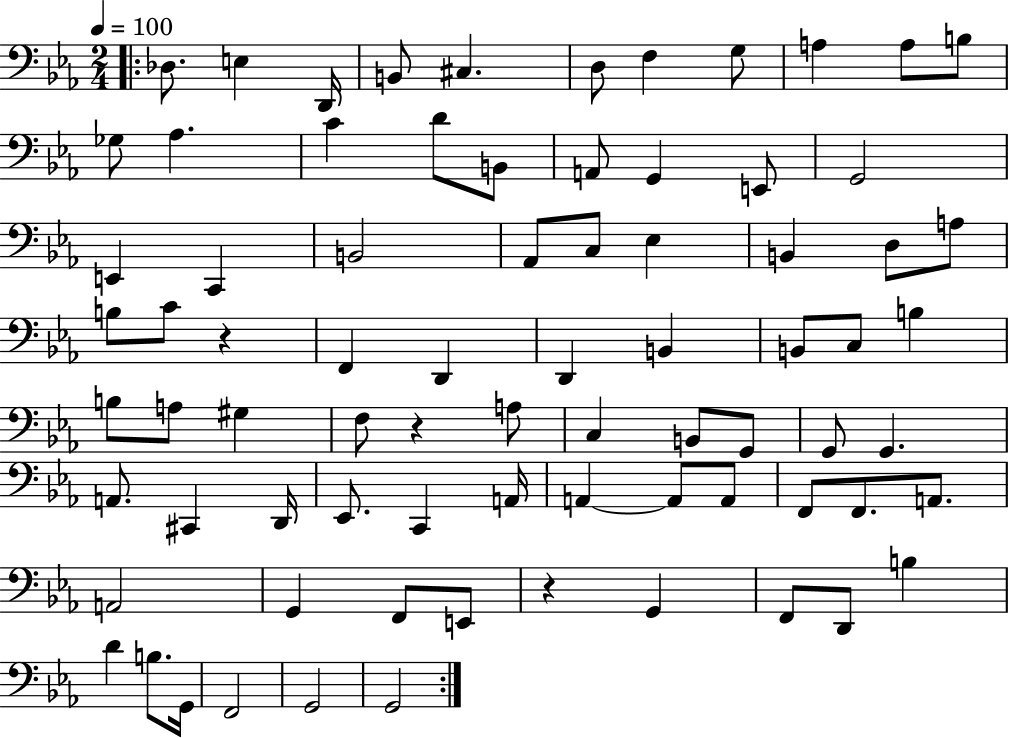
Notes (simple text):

Db3/e. E3/q D2/s B2/e C#3/q. D3/e F3/q G3/e A3/q A3/e B3/e Gb3/e Ab3/q. C4/q D4/e B2/e A2/e G2/q E2/e G2/h E2/q C2/q B2/h Ab2/e C3/e Eb3/q B2/q D3/e A3/e B3/e C4/e R/q F2/q D2/q D2/q B2/q B2/e C3/e B3/q B3/e A3/e G#3/q F3/e R/q A3/e C3/q B2/e G2/e G2/e G2/q. A2/e. C#2/q D2/s Eb2/e. C2/q A2/s A2/q A2/e A2/e F2/e F2/e. A2/e. A2/h G2/q F2/e E2/e R/q G2/q F2/e D2/e B3/q D4/q B3/e. G2/s F2/h G2/h G2/h